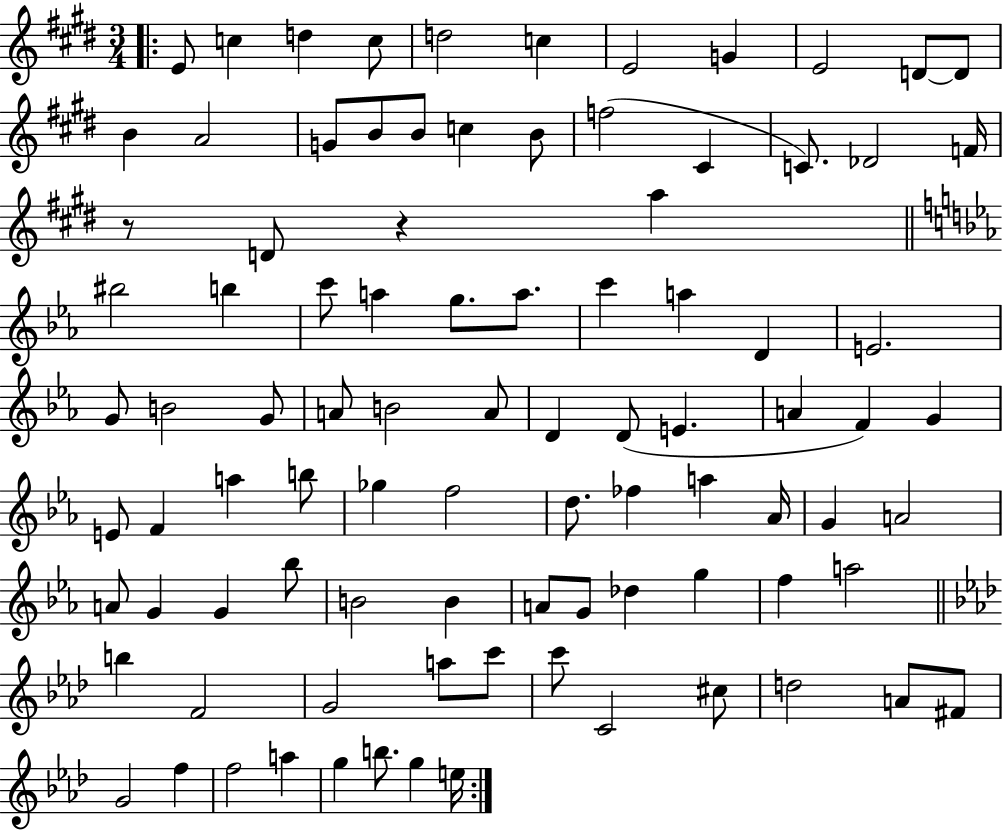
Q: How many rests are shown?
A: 2